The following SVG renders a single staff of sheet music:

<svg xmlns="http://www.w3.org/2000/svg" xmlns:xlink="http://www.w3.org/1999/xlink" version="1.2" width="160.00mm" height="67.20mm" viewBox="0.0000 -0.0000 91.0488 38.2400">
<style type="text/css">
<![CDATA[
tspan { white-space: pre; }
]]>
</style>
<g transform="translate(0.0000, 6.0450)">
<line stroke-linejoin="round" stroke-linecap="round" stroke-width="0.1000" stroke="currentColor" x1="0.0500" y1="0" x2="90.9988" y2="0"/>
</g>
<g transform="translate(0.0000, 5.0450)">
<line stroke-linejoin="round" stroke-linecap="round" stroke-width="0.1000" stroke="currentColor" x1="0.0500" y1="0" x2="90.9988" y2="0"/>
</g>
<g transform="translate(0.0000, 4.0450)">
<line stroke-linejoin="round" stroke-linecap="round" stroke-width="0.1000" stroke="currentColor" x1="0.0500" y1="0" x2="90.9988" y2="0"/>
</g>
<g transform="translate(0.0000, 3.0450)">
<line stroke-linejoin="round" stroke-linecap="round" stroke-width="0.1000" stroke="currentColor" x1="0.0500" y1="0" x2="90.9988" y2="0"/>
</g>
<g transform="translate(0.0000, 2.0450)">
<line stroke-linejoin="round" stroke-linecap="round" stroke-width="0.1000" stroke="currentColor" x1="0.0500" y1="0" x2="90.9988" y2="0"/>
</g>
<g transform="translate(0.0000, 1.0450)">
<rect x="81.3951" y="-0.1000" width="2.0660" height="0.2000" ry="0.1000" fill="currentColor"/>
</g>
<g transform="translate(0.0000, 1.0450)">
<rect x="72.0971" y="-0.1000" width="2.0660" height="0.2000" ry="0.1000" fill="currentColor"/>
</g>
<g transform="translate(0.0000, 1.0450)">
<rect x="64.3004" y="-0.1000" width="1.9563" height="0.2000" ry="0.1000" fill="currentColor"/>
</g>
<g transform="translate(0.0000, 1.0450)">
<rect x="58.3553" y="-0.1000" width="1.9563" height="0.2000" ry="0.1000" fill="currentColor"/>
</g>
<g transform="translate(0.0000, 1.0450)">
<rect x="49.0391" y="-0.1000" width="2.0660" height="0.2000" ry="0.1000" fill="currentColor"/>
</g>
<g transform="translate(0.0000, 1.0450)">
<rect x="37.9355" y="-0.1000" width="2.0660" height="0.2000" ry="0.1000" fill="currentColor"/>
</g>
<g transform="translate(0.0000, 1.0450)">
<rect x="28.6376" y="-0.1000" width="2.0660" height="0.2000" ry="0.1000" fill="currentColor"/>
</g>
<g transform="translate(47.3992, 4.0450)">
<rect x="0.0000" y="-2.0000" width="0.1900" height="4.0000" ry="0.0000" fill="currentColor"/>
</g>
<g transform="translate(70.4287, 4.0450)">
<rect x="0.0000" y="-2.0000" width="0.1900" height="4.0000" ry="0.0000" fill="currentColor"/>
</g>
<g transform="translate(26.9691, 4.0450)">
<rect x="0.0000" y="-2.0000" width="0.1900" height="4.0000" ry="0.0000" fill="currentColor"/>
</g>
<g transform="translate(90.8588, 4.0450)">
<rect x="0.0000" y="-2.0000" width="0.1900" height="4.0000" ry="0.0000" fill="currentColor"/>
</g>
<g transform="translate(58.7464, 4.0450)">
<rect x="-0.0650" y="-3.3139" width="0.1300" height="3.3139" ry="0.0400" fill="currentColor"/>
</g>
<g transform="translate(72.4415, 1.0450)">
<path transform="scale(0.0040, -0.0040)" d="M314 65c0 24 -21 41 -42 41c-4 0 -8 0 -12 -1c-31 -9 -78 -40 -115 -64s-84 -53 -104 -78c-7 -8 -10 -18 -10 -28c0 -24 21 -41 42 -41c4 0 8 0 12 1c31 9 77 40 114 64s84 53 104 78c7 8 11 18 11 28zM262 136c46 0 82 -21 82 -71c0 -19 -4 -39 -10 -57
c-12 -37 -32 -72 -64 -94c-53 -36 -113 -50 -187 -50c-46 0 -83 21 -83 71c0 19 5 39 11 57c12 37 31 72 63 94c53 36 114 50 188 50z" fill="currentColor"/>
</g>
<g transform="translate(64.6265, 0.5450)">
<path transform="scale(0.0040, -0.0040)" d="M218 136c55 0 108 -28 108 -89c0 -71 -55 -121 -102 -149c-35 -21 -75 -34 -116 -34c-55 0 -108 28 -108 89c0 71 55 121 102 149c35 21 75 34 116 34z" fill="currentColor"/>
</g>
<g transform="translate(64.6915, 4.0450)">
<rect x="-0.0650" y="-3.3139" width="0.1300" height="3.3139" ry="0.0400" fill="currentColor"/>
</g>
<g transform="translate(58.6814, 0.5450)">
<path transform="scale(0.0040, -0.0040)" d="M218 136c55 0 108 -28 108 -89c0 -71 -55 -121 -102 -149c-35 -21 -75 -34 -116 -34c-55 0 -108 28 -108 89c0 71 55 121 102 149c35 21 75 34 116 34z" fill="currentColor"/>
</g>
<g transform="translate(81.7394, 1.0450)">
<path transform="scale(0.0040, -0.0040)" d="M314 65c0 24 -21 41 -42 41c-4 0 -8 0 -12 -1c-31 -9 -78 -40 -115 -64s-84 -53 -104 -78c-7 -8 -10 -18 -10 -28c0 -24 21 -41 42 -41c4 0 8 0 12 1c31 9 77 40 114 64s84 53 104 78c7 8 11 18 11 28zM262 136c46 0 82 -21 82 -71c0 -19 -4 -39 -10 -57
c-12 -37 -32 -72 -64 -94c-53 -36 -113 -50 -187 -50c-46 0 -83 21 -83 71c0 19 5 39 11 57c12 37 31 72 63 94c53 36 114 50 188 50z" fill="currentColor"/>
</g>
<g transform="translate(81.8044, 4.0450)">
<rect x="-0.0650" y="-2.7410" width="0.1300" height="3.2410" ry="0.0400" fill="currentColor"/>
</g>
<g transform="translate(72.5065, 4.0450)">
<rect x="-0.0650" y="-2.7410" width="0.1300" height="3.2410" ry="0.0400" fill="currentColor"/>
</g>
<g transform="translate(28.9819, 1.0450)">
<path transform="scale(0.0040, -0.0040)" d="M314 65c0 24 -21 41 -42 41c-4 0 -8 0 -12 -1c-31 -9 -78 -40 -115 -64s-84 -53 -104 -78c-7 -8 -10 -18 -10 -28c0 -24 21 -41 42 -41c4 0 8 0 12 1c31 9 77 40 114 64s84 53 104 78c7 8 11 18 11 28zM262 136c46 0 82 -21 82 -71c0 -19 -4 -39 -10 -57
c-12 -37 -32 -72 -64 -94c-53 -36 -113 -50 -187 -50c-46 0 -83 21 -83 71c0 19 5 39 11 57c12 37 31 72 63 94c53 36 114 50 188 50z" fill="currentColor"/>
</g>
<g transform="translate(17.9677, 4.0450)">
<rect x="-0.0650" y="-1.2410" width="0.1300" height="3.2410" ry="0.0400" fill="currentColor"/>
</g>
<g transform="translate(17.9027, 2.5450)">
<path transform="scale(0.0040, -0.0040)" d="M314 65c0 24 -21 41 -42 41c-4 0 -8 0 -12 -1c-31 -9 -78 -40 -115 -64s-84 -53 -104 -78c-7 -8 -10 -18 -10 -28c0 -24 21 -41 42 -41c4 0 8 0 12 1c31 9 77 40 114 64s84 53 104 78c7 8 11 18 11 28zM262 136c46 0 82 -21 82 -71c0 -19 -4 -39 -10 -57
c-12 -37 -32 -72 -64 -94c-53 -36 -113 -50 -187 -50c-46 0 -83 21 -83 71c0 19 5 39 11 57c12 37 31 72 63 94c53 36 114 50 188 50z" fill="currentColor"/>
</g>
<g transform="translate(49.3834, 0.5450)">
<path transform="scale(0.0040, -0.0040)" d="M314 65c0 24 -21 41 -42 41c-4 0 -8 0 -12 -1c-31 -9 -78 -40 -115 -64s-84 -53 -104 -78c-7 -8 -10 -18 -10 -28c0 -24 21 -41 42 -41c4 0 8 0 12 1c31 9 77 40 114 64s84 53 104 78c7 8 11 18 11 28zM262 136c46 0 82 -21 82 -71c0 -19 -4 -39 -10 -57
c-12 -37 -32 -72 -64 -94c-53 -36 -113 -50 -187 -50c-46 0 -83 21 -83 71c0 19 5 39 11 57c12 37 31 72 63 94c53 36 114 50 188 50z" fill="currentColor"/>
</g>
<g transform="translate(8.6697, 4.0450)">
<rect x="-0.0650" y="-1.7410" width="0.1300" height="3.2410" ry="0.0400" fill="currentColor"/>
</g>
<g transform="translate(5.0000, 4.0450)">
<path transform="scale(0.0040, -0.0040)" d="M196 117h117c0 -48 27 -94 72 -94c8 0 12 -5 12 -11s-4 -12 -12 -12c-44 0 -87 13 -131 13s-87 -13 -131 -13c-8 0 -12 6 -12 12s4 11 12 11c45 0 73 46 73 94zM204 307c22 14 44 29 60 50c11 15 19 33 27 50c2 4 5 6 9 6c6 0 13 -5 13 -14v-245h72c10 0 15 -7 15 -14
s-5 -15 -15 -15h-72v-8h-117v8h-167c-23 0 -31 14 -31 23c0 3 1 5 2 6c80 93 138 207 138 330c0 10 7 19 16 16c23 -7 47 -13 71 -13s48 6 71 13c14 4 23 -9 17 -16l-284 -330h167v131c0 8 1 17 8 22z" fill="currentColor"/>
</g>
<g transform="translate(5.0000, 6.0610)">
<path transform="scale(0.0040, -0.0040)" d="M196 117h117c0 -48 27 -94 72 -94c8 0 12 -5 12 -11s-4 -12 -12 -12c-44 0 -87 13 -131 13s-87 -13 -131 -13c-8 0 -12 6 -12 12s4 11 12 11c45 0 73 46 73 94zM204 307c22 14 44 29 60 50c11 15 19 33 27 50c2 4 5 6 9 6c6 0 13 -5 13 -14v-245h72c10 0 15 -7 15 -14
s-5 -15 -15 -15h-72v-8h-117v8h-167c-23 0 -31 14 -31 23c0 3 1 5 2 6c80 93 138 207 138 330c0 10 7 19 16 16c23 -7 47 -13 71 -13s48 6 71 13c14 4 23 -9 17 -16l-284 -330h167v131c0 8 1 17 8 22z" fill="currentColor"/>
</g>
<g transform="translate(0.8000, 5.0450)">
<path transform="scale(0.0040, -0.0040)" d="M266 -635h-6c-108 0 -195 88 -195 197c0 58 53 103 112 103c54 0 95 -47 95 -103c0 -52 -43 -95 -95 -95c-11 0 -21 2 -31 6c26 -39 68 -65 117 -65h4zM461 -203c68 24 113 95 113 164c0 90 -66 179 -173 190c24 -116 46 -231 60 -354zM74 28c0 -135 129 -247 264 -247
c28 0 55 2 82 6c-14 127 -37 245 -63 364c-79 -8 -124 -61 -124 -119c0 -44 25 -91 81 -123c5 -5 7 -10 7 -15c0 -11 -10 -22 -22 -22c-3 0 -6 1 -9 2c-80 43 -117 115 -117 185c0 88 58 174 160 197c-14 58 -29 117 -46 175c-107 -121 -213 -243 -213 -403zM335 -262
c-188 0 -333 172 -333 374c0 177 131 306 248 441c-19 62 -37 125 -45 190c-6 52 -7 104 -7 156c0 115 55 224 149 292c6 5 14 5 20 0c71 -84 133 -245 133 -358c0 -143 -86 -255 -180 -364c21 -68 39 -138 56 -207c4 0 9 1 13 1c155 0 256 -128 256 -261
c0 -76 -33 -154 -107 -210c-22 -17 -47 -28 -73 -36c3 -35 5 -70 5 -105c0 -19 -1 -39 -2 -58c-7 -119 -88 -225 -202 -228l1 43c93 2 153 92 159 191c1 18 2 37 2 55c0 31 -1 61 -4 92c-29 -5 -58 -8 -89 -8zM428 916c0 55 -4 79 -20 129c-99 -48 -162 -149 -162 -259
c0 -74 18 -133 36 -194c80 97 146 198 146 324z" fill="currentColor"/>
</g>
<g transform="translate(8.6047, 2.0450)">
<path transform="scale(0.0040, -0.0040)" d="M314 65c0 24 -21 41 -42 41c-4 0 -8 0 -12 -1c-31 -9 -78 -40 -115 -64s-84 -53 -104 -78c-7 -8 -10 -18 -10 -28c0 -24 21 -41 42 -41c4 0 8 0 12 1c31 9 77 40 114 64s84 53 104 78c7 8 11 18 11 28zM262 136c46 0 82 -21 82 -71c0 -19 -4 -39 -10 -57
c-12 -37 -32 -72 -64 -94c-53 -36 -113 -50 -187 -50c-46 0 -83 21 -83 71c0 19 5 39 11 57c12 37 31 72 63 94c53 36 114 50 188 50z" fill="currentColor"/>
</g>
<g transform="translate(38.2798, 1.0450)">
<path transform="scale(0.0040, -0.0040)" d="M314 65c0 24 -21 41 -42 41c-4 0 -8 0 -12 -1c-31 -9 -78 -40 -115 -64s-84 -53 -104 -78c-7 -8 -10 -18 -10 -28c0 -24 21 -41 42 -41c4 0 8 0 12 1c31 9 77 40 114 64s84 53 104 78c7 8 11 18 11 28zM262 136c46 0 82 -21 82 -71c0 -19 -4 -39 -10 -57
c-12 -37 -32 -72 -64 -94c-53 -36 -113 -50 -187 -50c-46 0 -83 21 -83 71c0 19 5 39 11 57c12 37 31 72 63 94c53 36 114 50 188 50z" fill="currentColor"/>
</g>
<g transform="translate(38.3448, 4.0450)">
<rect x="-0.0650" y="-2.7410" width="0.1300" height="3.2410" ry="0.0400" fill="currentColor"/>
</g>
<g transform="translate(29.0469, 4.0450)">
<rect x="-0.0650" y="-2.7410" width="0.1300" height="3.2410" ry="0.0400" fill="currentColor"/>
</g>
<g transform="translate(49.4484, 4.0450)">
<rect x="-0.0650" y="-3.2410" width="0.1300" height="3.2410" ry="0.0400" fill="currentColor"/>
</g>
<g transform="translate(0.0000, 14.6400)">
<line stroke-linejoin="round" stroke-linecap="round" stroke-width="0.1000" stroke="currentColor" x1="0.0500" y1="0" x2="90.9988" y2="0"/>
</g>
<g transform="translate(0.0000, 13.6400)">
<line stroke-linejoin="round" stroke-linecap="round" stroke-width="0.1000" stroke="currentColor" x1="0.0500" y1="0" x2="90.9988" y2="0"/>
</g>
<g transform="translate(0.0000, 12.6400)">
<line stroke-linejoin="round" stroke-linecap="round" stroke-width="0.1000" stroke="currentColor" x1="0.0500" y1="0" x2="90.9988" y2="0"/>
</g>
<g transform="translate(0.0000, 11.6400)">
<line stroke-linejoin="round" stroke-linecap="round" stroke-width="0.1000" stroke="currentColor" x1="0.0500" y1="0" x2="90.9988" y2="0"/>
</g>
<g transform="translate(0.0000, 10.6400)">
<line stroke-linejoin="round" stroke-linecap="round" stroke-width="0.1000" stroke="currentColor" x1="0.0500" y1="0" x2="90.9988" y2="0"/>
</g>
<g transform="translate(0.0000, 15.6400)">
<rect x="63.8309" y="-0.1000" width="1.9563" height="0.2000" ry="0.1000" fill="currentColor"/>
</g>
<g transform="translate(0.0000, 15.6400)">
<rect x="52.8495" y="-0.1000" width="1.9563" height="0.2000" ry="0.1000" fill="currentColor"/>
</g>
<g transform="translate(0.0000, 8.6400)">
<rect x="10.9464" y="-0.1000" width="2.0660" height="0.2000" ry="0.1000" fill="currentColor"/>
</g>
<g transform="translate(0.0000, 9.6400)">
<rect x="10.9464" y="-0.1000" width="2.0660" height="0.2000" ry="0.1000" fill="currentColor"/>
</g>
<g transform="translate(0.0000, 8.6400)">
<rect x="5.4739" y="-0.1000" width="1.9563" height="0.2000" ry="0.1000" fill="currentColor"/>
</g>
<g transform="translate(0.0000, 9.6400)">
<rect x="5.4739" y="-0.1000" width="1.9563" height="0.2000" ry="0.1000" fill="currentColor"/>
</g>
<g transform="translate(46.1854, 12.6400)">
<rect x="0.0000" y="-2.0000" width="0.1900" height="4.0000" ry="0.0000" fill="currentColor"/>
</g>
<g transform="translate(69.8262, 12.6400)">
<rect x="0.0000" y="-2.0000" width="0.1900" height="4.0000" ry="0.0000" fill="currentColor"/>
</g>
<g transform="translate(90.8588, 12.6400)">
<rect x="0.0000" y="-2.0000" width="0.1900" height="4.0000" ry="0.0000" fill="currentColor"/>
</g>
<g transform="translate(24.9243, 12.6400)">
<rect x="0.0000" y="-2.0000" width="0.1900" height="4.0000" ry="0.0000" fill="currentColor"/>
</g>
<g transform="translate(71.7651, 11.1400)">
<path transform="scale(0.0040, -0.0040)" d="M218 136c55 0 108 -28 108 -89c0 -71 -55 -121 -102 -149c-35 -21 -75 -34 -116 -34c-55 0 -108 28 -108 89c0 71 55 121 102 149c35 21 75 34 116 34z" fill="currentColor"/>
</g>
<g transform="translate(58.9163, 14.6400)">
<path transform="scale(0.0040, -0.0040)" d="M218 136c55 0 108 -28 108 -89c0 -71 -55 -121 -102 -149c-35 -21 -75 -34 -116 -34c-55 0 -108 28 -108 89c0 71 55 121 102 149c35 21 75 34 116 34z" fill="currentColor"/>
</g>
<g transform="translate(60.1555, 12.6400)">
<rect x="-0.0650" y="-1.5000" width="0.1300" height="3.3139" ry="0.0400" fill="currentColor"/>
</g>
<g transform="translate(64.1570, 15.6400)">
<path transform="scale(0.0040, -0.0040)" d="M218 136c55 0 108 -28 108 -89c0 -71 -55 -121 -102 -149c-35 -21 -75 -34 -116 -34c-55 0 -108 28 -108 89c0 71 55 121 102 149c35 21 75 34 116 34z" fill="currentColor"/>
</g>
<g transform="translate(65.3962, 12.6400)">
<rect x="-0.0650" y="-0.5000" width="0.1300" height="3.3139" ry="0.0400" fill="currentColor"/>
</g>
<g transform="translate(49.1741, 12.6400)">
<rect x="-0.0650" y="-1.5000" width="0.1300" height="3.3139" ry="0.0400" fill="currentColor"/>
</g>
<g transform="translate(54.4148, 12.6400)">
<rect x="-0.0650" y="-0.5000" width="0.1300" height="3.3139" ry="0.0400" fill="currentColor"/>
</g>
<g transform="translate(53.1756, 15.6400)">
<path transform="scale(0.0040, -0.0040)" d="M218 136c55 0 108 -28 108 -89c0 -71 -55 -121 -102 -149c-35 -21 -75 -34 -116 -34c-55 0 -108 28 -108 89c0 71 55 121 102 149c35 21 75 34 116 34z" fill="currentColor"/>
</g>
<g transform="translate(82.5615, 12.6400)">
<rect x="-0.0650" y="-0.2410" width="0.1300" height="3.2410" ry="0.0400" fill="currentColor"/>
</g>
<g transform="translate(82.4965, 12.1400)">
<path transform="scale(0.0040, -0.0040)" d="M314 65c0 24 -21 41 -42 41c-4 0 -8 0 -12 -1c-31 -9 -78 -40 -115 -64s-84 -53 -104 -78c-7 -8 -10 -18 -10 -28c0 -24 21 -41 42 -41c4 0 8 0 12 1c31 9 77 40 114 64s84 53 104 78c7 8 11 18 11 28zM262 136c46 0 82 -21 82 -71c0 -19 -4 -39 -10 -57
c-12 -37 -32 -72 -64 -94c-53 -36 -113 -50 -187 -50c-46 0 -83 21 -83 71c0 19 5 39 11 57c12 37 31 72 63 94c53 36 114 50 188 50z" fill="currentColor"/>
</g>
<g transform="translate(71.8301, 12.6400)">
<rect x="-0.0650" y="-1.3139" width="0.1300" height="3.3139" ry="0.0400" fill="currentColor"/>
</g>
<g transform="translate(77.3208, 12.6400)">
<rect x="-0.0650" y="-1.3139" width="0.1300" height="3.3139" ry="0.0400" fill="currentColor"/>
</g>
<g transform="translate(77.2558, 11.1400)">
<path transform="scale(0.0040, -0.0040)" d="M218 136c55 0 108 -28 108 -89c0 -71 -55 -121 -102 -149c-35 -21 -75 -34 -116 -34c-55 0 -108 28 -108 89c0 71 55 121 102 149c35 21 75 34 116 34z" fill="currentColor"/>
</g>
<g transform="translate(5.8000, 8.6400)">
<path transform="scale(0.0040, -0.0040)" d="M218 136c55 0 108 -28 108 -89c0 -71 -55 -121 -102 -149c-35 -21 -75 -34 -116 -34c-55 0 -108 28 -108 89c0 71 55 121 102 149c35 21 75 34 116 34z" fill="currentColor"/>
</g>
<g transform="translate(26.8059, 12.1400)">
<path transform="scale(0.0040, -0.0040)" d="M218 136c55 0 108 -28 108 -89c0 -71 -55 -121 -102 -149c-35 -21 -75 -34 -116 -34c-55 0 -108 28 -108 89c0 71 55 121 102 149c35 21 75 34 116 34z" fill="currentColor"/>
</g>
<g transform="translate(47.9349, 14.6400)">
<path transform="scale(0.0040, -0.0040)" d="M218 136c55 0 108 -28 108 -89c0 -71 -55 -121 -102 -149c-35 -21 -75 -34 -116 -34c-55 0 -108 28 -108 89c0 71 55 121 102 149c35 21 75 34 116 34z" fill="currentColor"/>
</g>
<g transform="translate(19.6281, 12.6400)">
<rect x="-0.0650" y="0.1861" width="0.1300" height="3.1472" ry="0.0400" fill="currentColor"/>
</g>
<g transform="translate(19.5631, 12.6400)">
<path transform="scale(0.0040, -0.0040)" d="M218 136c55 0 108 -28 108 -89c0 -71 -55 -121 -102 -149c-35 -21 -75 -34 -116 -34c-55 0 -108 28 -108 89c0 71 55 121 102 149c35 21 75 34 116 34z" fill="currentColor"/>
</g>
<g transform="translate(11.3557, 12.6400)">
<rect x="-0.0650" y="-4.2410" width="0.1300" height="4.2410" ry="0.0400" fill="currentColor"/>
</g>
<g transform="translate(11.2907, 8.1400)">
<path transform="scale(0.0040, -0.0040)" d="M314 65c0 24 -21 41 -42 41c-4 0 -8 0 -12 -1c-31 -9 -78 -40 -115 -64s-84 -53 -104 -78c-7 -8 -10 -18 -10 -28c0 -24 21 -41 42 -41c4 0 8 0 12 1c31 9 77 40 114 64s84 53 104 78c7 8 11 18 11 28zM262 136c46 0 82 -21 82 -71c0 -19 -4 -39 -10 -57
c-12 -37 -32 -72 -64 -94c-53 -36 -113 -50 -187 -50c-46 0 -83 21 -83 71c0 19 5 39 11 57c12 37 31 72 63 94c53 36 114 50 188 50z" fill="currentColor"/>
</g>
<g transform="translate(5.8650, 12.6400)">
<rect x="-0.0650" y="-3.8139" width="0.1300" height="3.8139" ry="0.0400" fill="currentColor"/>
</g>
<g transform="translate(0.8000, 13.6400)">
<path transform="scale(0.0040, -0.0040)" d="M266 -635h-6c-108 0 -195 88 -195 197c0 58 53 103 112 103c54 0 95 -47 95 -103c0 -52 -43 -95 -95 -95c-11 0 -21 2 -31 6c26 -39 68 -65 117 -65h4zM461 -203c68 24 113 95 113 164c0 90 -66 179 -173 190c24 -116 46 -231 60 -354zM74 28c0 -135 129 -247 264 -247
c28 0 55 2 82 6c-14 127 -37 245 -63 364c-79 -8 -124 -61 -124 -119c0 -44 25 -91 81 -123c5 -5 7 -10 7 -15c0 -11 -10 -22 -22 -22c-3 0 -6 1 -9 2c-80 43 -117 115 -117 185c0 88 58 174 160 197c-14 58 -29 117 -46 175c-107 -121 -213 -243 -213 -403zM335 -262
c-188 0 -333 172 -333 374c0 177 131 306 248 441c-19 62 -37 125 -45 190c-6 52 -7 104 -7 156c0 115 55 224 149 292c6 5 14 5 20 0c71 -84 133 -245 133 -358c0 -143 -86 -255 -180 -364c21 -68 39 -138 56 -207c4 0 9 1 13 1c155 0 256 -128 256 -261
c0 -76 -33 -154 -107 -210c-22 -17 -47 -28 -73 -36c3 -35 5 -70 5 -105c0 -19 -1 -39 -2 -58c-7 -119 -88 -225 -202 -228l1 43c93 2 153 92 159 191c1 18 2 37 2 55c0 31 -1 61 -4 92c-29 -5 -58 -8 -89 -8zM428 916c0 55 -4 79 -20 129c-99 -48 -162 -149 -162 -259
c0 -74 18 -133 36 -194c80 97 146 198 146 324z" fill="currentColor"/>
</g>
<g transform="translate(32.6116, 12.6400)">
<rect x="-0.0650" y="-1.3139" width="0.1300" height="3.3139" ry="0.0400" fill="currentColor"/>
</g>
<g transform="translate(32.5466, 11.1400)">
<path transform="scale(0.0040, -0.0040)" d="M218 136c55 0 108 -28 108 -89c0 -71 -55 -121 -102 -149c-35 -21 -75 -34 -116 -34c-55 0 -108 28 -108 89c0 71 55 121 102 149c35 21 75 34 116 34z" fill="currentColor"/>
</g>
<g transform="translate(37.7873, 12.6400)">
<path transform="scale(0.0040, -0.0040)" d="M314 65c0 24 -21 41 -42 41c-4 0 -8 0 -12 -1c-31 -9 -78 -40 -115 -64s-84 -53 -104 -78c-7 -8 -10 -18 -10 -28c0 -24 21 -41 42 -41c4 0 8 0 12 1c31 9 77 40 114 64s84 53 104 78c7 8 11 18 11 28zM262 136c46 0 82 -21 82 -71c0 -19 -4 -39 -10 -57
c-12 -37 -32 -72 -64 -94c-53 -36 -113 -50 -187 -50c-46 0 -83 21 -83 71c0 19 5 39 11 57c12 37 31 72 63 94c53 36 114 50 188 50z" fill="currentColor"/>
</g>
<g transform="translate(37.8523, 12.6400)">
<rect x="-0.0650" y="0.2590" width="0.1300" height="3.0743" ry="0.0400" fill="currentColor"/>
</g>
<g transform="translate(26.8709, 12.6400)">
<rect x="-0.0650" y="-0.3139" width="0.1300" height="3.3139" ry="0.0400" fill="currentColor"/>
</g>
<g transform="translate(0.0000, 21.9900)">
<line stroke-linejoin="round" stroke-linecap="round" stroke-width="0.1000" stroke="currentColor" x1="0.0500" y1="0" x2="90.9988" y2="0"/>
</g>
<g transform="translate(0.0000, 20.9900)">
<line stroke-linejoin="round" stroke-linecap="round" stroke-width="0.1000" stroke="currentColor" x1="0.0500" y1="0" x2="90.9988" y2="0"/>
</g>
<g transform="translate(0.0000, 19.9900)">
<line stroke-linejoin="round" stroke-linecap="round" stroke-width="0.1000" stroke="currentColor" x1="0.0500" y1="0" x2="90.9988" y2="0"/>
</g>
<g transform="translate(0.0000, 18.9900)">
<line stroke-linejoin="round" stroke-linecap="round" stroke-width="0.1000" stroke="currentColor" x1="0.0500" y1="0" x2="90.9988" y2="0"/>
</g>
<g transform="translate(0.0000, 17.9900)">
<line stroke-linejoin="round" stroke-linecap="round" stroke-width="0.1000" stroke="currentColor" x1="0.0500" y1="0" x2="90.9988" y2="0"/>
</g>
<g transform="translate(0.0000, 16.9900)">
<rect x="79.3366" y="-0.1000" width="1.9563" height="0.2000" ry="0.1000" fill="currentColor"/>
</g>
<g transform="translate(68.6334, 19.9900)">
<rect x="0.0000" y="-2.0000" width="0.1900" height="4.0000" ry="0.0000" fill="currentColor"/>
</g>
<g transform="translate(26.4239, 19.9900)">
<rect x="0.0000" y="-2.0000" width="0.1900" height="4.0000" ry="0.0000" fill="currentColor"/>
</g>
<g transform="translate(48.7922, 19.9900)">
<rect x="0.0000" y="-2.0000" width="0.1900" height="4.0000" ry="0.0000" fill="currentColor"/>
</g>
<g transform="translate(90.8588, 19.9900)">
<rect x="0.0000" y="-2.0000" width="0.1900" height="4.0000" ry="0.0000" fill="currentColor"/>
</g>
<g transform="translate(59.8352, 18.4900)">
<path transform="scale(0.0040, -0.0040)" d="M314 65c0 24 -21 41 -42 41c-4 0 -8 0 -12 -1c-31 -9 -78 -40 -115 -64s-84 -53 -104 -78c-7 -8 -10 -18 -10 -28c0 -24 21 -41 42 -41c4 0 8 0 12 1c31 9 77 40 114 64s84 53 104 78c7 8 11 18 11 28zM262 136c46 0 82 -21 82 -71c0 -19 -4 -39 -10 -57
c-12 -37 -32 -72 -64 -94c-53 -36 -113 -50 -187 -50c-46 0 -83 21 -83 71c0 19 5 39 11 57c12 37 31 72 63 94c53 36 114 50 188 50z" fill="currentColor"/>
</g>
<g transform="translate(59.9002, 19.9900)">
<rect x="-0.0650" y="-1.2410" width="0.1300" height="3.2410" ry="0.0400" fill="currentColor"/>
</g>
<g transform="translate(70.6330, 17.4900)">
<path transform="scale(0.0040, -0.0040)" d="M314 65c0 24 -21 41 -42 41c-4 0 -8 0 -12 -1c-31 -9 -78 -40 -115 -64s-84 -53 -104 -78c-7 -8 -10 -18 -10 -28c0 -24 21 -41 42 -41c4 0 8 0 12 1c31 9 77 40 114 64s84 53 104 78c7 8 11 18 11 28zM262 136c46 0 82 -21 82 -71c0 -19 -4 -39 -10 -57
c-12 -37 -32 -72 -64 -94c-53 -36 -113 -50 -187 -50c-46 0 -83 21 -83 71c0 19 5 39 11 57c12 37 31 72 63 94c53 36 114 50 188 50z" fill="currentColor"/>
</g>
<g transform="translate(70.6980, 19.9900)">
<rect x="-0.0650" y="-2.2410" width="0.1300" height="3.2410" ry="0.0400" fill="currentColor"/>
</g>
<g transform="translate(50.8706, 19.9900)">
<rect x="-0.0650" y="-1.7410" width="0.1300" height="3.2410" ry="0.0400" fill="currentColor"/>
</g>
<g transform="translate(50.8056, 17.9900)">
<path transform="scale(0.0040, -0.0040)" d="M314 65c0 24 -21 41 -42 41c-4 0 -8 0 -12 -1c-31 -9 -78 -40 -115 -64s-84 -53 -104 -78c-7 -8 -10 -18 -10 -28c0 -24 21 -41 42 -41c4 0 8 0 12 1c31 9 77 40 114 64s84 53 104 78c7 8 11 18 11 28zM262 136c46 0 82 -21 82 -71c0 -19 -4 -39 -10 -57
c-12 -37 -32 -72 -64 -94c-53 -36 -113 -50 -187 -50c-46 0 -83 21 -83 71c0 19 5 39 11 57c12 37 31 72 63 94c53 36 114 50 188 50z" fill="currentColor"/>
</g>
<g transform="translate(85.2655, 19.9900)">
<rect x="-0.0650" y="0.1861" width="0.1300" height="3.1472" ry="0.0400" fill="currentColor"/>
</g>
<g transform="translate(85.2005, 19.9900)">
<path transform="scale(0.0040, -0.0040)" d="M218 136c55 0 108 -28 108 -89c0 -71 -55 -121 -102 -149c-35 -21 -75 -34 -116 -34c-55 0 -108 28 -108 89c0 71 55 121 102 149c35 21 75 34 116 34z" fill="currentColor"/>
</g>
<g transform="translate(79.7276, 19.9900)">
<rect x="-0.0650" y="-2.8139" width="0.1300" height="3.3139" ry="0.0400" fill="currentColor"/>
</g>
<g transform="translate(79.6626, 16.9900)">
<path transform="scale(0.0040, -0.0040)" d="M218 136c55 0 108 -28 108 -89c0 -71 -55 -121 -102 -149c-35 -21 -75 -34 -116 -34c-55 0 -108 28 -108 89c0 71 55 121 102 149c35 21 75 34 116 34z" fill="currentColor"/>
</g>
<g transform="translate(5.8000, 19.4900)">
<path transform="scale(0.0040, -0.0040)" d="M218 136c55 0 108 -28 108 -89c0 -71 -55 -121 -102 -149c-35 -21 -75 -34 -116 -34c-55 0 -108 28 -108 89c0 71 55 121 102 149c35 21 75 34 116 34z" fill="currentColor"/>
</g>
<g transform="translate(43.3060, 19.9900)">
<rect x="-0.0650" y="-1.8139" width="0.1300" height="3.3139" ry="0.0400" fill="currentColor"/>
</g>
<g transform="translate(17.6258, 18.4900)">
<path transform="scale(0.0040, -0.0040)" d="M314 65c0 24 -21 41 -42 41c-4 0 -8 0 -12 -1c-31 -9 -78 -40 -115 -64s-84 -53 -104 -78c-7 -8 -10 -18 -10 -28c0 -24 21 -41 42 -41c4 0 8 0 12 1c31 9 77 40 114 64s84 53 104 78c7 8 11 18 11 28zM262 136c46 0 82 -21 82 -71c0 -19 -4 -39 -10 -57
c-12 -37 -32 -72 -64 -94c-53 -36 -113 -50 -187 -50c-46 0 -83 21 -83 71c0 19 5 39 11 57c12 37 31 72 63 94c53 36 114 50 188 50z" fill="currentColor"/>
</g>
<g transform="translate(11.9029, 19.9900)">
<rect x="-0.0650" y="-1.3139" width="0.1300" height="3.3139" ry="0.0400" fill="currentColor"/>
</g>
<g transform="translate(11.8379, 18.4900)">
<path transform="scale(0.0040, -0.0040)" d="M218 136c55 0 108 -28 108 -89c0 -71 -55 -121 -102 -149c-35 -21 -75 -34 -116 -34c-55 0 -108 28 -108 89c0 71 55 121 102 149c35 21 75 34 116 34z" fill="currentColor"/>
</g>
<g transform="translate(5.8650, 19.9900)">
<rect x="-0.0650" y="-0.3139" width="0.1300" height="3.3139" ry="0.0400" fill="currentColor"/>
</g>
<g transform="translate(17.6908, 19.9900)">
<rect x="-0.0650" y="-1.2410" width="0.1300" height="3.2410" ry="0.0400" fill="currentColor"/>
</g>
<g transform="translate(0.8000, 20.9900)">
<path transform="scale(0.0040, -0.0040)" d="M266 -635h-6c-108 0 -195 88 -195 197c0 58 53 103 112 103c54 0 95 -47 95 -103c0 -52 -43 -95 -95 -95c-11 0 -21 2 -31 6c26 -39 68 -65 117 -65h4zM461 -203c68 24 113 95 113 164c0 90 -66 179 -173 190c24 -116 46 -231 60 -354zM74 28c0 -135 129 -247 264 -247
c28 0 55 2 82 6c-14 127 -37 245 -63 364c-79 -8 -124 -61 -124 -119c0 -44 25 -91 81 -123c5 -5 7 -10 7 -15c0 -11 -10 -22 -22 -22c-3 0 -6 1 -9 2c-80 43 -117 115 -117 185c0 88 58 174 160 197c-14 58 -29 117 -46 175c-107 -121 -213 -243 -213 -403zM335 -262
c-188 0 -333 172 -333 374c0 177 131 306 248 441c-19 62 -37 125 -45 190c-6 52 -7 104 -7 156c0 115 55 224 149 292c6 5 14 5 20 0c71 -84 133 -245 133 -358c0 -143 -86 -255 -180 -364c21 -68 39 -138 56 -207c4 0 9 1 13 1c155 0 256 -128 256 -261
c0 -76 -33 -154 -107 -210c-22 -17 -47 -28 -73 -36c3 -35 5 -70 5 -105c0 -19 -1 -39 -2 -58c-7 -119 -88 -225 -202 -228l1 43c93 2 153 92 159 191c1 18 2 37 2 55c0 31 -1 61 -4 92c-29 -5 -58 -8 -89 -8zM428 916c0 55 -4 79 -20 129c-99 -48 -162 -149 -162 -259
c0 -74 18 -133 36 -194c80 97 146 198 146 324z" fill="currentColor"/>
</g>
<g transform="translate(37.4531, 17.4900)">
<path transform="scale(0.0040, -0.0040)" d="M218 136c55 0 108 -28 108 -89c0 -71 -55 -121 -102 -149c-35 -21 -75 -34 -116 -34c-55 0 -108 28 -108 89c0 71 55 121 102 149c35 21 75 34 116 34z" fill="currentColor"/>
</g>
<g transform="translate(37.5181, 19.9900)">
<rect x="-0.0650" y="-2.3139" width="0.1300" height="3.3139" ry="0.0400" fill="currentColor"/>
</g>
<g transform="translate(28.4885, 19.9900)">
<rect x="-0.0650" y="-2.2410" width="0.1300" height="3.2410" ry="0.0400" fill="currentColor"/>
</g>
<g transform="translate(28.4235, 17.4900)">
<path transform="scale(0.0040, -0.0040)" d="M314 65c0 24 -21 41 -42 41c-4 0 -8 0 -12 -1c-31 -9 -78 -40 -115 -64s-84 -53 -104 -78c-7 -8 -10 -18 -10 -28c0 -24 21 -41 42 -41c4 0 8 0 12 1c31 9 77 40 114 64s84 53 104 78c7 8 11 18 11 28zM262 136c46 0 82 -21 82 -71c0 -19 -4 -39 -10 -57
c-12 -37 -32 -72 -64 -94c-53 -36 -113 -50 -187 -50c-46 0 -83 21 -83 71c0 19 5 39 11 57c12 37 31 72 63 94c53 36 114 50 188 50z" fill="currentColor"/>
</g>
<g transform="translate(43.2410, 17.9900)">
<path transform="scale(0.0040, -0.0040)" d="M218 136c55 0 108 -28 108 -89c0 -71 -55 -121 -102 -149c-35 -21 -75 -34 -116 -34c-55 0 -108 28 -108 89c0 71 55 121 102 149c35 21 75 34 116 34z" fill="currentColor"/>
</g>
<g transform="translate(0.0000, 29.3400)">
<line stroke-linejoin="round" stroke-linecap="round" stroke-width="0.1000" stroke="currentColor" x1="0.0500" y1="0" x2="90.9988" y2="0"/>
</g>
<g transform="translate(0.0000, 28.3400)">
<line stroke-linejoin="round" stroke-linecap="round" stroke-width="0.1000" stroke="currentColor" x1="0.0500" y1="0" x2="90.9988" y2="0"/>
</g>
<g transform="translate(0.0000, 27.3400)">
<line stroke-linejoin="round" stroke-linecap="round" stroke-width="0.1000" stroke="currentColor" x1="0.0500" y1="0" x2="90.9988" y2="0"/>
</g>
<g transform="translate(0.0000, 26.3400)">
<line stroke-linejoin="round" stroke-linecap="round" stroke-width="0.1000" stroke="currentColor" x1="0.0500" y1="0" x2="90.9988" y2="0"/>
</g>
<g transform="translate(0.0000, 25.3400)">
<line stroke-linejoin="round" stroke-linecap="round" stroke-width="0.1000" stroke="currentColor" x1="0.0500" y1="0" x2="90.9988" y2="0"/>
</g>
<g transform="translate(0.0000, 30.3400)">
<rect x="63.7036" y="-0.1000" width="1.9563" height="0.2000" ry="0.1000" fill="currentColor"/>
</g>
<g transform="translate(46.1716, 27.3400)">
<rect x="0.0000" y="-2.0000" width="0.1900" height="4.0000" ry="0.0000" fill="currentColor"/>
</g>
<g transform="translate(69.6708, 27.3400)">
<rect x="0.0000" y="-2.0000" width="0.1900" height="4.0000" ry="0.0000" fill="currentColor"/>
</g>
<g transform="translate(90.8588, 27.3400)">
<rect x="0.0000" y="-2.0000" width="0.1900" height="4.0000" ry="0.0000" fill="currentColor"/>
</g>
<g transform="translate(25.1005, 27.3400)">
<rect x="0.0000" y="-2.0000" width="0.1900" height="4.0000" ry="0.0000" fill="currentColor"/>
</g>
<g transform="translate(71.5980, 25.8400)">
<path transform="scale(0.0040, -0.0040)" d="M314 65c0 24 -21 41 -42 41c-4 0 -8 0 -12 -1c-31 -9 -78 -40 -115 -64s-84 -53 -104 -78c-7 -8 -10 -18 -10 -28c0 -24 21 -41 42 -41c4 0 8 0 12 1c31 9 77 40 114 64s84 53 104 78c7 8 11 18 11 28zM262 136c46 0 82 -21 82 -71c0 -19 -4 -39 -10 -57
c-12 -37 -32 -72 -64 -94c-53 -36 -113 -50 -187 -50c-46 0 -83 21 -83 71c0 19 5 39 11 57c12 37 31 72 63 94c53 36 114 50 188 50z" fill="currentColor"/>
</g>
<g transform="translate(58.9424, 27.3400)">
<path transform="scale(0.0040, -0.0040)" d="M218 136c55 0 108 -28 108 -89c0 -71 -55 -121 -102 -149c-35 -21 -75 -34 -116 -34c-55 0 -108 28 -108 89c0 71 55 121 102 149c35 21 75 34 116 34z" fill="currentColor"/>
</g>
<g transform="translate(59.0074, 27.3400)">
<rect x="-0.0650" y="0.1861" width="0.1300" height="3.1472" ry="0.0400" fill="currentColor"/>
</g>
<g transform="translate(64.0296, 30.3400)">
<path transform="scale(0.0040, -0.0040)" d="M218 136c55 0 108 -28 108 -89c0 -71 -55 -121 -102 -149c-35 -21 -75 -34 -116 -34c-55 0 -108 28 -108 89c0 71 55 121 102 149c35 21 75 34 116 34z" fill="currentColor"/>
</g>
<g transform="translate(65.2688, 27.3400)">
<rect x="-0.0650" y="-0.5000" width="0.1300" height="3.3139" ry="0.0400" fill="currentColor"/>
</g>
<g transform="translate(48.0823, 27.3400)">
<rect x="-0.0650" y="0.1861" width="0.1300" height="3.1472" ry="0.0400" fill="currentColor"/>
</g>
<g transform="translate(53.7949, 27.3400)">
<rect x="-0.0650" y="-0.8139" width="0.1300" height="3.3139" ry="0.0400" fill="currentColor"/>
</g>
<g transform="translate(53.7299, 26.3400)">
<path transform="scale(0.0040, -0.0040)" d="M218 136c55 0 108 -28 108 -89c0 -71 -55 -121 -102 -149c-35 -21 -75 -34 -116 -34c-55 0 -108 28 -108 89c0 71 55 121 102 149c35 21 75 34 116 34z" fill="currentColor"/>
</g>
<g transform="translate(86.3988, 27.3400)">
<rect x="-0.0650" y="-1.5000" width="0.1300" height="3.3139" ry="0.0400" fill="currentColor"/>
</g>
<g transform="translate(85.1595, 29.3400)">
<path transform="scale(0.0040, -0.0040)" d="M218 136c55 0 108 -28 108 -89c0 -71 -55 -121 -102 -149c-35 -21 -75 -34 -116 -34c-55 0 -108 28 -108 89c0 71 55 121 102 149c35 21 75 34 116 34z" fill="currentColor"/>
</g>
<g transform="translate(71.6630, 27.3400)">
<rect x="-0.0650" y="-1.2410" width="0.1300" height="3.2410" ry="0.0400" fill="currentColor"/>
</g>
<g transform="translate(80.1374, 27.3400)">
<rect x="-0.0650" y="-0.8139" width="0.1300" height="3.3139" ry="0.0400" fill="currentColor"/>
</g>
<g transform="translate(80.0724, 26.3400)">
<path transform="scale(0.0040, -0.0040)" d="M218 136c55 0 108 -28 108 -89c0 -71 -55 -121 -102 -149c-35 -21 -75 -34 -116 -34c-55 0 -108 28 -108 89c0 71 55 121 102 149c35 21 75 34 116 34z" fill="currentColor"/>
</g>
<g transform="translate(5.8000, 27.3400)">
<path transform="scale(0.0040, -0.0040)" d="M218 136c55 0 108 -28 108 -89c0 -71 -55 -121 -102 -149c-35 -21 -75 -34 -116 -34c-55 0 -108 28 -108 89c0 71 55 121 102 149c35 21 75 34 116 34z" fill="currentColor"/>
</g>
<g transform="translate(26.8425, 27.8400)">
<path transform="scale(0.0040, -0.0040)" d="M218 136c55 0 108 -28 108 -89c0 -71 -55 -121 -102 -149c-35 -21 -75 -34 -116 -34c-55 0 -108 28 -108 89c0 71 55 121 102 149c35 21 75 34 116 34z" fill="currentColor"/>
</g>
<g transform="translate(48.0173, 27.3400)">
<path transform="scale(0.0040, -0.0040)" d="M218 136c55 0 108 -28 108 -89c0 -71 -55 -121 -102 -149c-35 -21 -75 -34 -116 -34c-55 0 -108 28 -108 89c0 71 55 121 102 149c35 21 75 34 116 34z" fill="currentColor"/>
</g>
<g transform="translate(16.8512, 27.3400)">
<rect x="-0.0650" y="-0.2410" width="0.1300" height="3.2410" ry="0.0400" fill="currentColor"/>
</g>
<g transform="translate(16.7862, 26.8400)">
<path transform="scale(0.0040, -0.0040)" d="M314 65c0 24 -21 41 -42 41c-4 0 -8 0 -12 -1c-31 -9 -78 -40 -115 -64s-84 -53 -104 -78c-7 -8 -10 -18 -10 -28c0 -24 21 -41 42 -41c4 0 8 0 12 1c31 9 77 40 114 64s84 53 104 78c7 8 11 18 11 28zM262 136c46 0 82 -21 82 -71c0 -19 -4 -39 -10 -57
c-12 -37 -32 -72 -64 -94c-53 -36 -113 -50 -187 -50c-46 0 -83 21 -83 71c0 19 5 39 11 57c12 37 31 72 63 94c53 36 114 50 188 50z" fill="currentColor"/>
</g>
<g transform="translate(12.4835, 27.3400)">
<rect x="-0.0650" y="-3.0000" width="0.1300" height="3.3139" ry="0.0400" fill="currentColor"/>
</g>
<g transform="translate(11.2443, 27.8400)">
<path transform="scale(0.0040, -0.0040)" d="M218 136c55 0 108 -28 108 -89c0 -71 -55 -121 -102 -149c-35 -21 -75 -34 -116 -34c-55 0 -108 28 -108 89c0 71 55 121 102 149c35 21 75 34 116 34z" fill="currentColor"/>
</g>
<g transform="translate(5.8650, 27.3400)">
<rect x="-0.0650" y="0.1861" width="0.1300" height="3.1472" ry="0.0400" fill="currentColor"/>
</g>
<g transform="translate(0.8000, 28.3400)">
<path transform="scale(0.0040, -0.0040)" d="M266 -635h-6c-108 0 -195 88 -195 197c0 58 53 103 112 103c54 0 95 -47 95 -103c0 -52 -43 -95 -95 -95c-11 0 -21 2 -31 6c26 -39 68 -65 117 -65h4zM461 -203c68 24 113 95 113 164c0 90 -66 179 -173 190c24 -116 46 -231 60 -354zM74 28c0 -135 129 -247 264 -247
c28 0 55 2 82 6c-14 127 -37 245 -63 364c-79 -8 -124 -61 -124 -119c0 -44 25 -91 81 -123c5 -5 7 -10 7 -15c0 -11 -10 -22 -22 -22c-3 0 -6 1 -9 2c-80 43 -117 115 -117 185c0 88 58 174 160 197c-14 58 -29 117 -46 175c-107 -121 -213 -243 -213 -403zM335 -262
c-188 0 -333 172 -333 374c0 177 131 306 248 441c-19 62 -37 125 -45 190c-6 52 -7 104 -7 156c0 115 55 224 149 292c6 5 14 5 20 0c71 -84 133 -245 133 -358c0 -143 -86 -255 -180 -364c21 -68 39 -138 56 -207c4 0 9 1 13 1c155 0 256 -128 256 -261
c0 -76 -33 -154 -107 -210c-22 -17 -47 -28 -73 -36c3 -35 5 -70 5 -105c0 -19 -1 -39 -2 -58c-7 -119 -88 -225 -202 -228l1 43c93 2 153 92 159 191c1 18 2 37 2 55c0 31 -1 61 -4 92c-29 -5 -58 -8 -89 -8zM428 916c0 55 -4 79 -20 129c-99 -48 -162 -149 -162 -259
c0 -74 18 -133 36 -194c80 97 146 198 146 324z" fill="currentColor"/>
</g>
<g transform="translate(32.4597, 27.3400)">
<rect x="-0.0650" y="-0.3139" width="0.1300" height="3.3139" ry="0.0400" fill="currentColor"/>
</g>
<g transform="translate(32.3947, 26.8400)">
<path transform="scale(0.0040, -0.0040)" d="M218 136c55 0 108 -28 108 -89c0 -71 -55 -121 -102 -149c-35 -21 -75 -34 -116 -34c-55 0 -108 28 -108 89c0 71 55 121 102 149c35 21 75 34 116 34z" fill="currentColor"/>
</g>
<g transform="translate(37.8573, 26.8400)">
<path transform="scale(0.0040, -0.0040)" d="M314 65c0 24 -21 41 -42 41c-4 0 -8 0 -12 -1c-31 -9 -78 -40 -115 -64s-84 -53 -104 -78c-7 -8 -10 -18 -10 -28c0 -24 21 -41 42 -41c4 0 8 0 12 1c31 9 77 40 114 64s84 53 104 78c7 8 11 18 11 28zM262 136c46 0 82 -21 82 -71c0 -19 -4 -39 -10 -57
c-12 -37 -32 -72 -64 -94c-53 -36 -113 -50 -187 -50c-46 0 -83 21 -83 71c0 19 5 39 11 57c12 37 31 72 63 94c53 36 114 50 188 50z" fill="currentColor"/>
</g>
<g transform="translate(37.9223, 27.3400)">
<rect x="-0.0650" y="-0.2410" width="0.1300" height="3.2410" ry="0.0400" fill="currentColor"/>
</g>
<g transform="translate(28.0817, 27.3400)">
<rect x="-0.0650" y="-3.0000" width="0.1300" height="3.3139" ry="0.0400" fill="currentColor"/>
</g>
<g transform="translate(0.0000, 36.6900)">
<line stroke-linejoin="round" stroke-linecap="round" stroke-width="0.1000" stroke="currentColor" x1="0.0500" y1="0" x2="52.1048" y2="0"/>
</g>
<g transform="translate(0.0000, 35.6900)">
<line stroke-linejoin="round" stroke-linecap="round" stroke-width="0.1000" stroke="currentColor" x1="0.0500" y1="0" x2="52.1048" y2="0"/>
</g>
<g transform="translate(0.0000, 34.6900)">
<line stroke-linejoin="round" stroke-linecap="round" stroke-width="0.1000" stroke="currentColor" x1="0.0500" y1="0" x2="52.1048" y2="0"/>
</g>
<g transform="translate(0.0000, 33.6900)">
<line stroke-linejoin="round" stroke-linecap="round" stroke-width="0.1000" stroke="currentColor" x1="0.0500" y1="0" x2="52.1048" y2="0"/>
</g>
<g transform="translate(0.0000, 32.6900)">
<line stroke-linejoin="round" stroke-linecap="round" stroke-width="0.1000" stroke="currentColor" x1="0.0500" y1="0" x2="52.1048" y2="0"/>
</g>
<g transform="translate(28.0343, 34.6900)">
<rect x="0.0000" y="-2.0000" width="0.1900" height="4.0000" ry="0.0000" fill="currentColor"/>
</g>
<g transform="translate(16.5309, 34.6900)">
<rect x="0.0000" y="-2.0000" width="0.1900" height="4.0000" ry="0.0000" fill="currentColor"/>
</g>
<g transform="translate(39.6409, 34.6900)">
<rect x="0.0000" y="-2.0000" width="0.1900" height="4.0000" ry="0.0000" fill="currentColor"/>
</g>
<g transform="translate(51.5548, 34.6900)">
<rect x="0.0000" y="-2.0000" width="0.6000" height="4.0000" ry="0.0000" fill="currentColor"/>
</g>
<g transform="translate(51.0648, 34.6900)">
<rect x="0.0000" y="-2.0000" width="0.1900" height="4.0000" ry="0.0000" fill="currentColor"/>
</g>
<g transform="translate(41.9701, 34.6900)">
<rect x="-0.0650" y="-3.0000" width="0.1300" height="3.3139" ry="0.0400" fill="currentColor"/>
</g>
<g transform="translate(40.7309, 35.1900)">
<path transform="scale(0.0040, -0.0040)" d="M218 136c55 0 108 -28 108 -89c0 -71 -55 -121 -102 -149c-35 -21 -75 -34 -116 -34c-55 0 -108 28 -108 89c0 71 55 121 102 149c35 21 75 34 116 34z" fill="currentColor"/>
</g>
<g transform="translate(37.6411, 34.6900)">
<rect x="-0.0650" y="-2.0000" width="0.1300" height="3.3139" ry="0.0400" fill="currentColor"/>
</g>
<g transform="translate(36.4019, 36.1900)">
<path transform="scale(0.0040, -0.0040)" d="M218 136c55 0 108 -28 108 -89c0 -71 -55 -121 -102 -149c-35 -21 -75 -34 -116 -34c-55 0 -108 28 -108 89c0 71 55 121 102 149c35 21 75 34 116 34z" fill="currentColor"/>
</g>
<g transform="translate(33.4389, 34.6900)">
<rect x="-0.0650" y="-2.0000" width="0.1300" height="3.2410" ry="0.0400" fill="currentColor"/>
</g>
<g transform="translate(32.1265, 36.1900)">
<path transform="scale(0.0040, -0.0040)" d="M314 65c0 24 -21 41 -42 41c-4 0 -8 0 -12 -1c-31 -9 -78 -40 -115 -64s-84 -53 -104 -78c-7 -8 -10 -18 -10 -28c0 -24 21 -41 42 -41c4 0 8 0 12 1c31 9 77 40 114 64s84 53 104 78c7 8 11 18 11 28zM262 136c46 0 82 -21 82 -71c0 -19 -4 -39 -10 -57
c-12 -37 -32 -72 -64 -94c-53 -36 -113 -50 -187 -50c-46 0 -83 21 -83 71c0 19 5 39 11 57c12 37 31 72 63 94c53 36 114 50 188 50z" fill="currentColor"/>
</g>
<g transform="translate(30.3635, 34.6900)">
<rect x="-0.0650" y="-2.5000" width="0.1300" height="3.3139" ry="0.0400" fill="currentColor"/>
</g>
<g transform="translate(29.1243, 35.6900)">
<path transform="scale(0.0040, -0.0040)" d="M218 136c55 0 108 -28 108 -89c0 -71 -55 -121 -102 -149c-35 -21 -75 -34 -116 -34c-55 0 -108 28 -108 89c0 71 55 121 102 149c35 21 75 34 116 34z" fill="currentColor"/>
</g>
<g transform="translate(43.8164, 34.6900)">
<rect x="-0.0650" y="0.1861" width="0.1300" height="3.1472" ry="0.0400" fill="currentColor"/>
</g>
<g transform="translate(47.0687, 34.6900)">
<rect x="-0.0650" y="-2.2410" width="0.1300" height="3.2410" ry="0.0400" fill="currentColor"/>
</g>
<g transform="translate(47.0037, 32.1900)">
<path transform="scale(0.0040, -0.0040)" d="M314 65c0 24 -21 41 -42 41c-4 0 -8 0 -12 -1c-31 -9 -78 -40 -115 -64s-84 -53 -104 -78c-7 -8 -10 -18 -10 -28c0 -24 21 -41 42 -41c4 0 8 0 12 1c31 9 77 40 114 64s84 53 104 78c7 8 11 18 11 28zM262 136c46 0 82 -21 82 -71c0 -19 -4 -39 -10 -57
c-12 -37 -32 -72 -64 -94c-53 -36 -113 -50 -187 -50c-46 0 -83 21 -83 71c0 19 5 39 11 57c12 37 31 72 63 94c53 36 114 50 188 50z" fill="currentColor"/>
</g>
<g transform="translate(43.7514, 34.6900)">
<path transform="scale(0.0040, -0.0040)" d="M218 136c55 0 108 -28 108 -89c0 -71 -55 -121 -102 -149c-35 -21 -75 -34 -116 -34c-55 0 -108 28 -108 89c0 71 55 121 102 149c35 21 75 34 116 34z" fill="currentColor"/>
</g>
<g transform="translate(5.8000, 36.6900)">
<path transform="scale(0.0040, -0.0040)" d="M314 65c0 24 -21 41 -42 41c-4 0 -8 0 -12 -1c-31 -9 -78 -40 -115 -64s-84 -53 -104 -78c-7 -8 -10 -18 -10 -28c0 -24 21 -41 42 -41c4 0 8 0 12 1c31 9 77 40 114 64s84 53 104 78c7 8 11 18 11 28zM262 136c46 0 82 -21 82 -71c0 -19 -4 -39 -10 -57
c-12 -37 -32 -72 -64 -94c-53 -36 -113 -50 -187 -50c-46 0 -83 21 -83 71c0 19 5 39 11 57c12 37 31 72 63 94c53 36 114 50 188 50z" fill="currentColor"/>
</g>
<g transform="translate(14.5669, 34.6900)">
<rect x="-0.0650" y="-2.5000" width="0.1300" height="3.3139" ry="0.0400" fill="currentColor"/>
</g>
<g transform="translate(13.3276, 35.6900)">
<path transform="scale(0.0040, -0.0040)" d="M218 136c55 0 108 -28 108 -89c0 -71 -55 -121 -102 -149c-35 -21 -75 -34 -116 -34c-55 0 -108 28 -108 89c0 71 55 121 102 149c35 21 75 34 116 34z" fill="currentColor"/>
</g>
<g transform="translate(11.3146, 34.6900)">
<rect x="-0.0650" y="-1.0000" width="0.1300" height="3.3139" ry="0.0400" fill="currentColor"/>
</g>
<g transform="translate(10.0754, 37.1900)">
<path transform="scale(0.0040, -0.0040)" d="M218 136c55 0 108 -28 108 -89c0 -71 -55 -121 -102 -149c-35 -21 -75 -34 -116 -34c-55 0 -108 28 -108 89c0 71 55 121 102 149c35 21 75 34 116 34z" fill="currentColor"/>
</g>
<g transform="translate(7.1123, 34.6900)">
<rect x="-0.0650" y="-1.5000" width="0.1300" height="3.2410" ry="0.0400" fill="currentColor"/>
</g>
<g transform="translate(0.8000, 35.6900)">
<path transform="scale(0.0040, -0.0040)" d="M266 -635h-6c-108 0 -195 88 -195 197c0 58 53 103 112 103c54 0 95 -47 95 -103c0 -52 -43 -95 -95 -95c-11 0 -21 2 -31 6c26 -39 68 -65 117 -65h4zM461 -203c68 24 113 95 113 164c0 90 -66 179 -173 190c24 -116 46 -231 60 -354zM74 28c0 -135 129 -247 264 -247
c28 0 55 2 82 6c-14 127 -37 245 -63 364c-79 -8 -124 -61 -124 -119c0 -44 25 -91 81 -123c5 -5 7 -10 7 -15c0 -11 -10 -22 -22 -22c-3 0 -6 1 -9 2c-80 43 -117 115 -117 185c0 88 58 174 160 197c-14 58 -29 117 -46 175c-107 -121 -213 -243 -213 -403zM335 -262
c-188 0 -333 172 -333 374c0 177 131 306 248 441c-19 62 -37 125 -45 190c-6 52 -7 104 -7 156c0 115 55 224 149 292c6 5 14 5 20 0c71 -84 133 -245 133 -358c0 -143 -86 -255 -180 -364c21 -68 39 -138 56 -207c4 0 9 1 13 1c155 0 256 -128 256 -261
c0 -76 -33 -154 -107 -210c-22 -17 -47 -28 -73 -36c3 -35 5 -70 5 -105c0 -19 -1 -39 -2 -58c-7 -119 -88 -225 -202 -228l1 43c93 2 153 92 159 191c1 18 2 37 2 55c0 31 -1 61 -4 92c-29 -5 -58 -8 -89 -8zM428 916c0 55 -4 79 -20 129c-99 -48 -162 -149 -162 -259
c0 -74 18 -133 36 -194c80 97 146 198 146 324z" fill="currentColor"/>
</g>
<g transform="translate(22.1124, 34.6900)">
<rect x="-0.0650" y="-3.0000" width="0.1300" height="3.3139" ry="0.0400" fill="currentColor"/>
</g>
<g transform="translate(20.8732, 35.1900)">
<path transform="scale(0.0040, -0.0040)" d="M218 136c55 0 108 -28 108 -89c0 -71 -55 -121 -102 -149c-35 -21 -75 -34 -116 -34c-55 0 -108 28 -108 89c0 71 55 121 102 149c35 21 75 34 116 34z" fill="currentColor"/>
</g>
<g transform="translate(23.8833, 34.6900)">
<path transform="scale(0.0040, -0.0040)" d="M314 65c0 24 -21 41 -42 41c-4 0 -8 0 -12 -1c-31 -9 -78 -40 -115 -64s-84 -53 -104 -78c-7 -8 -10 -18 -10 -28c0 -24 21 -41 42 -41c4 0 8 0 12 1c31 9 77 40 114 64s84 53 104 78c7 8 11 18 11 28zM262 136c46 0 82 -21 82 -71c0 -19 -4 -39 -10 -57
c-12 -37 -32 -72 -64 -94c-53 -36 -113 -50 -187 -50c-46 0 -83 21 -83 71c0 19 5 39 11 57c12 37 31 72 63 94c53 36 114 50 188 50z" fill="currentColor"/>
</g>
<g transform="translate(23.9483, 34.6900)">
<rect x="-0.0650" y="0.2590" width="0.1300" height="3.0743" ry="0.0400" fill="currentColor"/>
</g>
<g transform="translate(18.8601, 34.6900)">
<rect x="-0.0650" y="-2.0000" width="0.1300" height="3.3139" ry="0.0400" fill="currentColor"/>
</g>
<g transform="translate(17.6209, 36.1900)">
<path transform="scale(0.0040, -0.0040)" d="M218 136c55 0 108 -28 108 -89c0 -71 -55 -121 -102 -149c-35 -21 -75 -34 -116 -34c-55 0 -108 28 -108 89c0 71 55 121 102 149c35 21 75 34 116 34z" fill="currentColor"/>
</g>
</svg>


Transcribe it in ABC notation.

X:1
T:
M:4/4
L:1/8
K:C
f4 e4 | a4 a4 | b4 b2 b2 | a4 a4 |
c'2 d'4 B2 | c2 e2 B4 | E2 C2 E2 C2 | e2 e2 c4 |
c2 e2 e4 | g4 g2 f2 | f4 e4 | g4 a2 B2 |
B2 A2 c4 | A2 c2 c4 | B2 d2 B2 C2 | e4 d2 E2 |
E4 D2 G2 | F2 A2 B4 | G2 F4 F2 | A2 B2 g4 |]